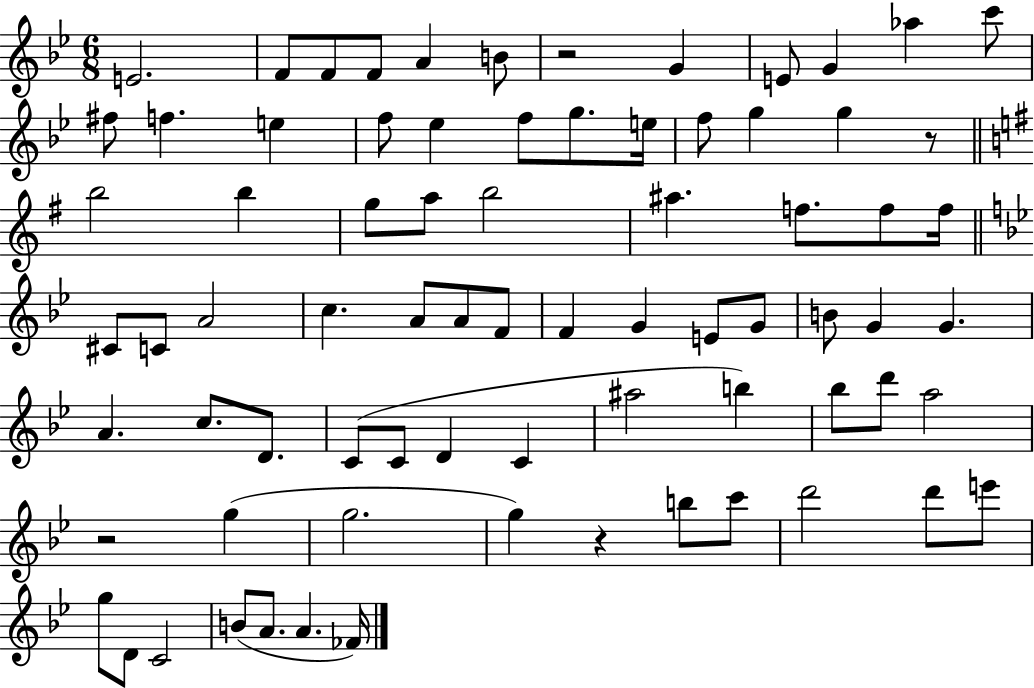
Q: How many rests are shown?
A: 4